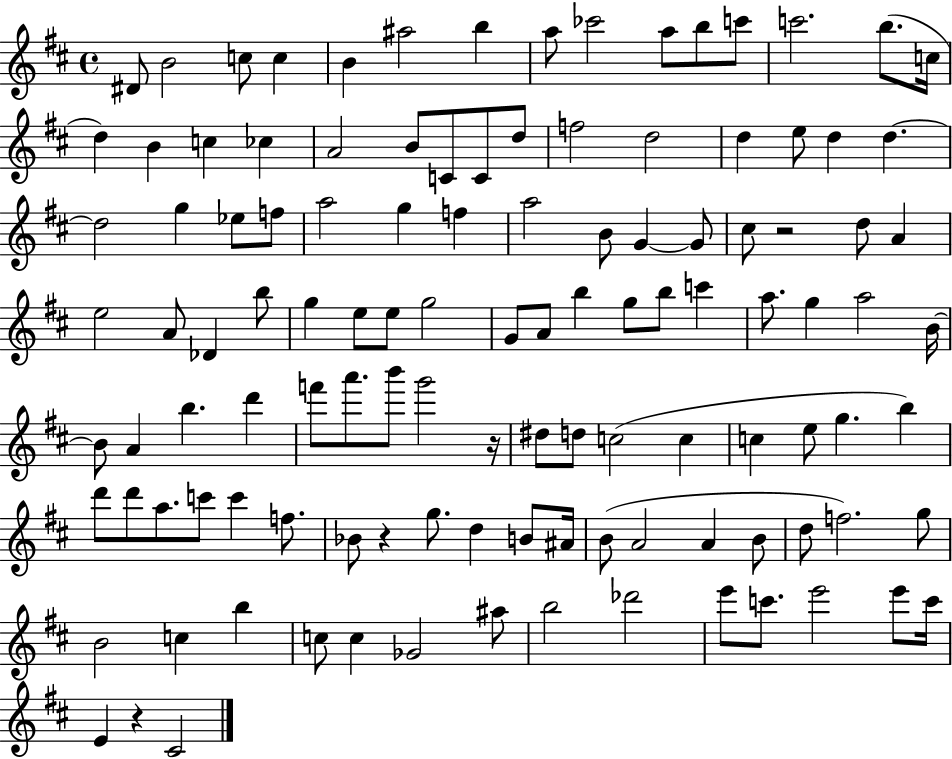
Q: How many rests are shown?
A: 4